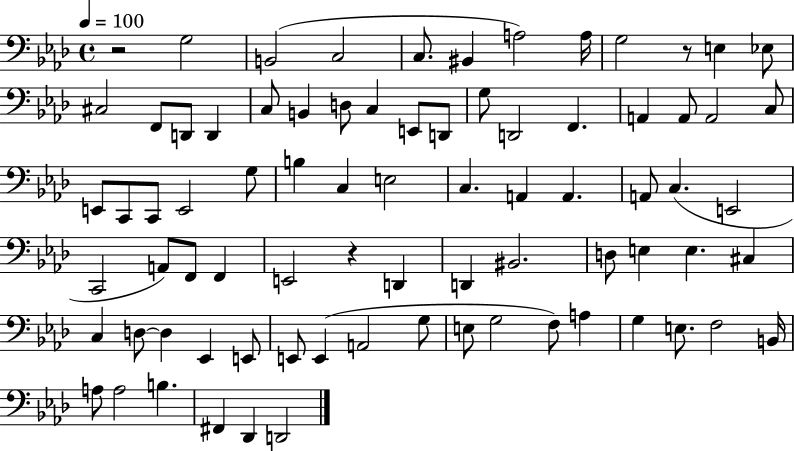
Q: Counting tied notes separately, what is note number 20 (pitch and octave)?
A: D2